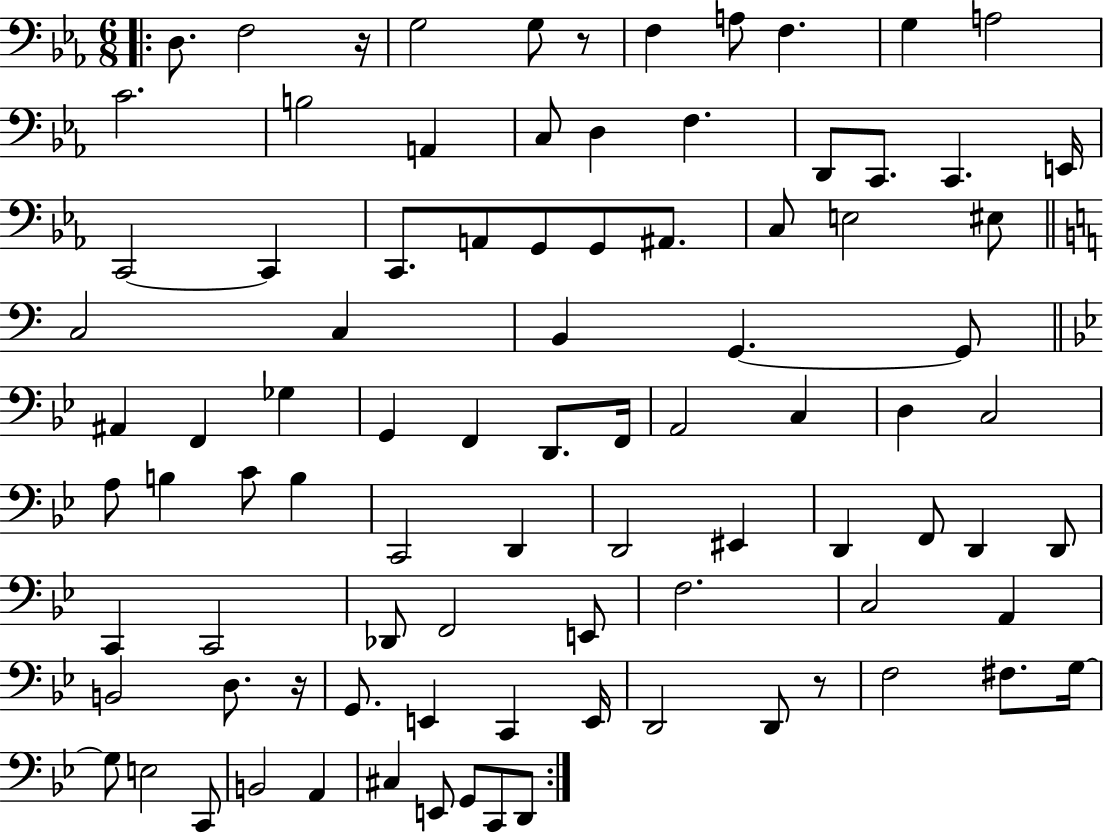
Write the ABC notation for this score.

X:1
T:
M:6/8
L:1/8
K:Eb clef=bass
|: D,3/2 F,4 z/2 | G,4 G, z | F,2 =A, F,3 | G,2 =A,4 |
C6 | =B,4 =A,,2 | C, D,2 F,3 | D,, C,,3/2 C,,3 =E,,/2 |
C,,4- C,,2 | C,,3/2 =A,, G,, G,, ^A,,3/2 | C, =E,4 ^E, ||
K:C clef=bass
C,4 C,2 | B,,2 G,,3- G,, ||
K:Bb clef=bass
^A,,2 F,,2 _G,2 | G,,2 F,,2 D,,3/2 F,,/2 | A,,4 C,2 | D,2 C,4 |
A, =B,2 C =B,2 | C,,4 D,,2 | D,,4 ^E,,2 | D,,2 F,, D,,2 D,, |
C,,2 C,,4 | _D,, F,,4 =E,, | F,6 | C,4 A,,2 |
=B,,4 D,3/2 z/2 | G,,3/2 =E,,2 C,,2 =E,,/2 | D,,4 D,, z | F,4 ^F,3/2 G,/2- |
G, =E,4 C,, | =B,,4 A,,2 | ^C,2 =E,, G,, =C,, D,, :|